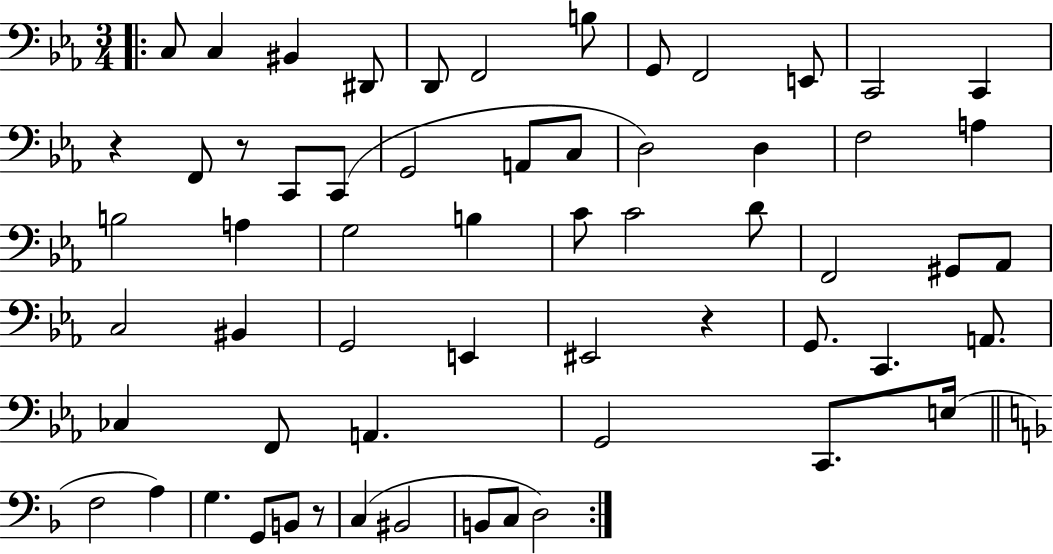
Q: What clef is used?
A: bass